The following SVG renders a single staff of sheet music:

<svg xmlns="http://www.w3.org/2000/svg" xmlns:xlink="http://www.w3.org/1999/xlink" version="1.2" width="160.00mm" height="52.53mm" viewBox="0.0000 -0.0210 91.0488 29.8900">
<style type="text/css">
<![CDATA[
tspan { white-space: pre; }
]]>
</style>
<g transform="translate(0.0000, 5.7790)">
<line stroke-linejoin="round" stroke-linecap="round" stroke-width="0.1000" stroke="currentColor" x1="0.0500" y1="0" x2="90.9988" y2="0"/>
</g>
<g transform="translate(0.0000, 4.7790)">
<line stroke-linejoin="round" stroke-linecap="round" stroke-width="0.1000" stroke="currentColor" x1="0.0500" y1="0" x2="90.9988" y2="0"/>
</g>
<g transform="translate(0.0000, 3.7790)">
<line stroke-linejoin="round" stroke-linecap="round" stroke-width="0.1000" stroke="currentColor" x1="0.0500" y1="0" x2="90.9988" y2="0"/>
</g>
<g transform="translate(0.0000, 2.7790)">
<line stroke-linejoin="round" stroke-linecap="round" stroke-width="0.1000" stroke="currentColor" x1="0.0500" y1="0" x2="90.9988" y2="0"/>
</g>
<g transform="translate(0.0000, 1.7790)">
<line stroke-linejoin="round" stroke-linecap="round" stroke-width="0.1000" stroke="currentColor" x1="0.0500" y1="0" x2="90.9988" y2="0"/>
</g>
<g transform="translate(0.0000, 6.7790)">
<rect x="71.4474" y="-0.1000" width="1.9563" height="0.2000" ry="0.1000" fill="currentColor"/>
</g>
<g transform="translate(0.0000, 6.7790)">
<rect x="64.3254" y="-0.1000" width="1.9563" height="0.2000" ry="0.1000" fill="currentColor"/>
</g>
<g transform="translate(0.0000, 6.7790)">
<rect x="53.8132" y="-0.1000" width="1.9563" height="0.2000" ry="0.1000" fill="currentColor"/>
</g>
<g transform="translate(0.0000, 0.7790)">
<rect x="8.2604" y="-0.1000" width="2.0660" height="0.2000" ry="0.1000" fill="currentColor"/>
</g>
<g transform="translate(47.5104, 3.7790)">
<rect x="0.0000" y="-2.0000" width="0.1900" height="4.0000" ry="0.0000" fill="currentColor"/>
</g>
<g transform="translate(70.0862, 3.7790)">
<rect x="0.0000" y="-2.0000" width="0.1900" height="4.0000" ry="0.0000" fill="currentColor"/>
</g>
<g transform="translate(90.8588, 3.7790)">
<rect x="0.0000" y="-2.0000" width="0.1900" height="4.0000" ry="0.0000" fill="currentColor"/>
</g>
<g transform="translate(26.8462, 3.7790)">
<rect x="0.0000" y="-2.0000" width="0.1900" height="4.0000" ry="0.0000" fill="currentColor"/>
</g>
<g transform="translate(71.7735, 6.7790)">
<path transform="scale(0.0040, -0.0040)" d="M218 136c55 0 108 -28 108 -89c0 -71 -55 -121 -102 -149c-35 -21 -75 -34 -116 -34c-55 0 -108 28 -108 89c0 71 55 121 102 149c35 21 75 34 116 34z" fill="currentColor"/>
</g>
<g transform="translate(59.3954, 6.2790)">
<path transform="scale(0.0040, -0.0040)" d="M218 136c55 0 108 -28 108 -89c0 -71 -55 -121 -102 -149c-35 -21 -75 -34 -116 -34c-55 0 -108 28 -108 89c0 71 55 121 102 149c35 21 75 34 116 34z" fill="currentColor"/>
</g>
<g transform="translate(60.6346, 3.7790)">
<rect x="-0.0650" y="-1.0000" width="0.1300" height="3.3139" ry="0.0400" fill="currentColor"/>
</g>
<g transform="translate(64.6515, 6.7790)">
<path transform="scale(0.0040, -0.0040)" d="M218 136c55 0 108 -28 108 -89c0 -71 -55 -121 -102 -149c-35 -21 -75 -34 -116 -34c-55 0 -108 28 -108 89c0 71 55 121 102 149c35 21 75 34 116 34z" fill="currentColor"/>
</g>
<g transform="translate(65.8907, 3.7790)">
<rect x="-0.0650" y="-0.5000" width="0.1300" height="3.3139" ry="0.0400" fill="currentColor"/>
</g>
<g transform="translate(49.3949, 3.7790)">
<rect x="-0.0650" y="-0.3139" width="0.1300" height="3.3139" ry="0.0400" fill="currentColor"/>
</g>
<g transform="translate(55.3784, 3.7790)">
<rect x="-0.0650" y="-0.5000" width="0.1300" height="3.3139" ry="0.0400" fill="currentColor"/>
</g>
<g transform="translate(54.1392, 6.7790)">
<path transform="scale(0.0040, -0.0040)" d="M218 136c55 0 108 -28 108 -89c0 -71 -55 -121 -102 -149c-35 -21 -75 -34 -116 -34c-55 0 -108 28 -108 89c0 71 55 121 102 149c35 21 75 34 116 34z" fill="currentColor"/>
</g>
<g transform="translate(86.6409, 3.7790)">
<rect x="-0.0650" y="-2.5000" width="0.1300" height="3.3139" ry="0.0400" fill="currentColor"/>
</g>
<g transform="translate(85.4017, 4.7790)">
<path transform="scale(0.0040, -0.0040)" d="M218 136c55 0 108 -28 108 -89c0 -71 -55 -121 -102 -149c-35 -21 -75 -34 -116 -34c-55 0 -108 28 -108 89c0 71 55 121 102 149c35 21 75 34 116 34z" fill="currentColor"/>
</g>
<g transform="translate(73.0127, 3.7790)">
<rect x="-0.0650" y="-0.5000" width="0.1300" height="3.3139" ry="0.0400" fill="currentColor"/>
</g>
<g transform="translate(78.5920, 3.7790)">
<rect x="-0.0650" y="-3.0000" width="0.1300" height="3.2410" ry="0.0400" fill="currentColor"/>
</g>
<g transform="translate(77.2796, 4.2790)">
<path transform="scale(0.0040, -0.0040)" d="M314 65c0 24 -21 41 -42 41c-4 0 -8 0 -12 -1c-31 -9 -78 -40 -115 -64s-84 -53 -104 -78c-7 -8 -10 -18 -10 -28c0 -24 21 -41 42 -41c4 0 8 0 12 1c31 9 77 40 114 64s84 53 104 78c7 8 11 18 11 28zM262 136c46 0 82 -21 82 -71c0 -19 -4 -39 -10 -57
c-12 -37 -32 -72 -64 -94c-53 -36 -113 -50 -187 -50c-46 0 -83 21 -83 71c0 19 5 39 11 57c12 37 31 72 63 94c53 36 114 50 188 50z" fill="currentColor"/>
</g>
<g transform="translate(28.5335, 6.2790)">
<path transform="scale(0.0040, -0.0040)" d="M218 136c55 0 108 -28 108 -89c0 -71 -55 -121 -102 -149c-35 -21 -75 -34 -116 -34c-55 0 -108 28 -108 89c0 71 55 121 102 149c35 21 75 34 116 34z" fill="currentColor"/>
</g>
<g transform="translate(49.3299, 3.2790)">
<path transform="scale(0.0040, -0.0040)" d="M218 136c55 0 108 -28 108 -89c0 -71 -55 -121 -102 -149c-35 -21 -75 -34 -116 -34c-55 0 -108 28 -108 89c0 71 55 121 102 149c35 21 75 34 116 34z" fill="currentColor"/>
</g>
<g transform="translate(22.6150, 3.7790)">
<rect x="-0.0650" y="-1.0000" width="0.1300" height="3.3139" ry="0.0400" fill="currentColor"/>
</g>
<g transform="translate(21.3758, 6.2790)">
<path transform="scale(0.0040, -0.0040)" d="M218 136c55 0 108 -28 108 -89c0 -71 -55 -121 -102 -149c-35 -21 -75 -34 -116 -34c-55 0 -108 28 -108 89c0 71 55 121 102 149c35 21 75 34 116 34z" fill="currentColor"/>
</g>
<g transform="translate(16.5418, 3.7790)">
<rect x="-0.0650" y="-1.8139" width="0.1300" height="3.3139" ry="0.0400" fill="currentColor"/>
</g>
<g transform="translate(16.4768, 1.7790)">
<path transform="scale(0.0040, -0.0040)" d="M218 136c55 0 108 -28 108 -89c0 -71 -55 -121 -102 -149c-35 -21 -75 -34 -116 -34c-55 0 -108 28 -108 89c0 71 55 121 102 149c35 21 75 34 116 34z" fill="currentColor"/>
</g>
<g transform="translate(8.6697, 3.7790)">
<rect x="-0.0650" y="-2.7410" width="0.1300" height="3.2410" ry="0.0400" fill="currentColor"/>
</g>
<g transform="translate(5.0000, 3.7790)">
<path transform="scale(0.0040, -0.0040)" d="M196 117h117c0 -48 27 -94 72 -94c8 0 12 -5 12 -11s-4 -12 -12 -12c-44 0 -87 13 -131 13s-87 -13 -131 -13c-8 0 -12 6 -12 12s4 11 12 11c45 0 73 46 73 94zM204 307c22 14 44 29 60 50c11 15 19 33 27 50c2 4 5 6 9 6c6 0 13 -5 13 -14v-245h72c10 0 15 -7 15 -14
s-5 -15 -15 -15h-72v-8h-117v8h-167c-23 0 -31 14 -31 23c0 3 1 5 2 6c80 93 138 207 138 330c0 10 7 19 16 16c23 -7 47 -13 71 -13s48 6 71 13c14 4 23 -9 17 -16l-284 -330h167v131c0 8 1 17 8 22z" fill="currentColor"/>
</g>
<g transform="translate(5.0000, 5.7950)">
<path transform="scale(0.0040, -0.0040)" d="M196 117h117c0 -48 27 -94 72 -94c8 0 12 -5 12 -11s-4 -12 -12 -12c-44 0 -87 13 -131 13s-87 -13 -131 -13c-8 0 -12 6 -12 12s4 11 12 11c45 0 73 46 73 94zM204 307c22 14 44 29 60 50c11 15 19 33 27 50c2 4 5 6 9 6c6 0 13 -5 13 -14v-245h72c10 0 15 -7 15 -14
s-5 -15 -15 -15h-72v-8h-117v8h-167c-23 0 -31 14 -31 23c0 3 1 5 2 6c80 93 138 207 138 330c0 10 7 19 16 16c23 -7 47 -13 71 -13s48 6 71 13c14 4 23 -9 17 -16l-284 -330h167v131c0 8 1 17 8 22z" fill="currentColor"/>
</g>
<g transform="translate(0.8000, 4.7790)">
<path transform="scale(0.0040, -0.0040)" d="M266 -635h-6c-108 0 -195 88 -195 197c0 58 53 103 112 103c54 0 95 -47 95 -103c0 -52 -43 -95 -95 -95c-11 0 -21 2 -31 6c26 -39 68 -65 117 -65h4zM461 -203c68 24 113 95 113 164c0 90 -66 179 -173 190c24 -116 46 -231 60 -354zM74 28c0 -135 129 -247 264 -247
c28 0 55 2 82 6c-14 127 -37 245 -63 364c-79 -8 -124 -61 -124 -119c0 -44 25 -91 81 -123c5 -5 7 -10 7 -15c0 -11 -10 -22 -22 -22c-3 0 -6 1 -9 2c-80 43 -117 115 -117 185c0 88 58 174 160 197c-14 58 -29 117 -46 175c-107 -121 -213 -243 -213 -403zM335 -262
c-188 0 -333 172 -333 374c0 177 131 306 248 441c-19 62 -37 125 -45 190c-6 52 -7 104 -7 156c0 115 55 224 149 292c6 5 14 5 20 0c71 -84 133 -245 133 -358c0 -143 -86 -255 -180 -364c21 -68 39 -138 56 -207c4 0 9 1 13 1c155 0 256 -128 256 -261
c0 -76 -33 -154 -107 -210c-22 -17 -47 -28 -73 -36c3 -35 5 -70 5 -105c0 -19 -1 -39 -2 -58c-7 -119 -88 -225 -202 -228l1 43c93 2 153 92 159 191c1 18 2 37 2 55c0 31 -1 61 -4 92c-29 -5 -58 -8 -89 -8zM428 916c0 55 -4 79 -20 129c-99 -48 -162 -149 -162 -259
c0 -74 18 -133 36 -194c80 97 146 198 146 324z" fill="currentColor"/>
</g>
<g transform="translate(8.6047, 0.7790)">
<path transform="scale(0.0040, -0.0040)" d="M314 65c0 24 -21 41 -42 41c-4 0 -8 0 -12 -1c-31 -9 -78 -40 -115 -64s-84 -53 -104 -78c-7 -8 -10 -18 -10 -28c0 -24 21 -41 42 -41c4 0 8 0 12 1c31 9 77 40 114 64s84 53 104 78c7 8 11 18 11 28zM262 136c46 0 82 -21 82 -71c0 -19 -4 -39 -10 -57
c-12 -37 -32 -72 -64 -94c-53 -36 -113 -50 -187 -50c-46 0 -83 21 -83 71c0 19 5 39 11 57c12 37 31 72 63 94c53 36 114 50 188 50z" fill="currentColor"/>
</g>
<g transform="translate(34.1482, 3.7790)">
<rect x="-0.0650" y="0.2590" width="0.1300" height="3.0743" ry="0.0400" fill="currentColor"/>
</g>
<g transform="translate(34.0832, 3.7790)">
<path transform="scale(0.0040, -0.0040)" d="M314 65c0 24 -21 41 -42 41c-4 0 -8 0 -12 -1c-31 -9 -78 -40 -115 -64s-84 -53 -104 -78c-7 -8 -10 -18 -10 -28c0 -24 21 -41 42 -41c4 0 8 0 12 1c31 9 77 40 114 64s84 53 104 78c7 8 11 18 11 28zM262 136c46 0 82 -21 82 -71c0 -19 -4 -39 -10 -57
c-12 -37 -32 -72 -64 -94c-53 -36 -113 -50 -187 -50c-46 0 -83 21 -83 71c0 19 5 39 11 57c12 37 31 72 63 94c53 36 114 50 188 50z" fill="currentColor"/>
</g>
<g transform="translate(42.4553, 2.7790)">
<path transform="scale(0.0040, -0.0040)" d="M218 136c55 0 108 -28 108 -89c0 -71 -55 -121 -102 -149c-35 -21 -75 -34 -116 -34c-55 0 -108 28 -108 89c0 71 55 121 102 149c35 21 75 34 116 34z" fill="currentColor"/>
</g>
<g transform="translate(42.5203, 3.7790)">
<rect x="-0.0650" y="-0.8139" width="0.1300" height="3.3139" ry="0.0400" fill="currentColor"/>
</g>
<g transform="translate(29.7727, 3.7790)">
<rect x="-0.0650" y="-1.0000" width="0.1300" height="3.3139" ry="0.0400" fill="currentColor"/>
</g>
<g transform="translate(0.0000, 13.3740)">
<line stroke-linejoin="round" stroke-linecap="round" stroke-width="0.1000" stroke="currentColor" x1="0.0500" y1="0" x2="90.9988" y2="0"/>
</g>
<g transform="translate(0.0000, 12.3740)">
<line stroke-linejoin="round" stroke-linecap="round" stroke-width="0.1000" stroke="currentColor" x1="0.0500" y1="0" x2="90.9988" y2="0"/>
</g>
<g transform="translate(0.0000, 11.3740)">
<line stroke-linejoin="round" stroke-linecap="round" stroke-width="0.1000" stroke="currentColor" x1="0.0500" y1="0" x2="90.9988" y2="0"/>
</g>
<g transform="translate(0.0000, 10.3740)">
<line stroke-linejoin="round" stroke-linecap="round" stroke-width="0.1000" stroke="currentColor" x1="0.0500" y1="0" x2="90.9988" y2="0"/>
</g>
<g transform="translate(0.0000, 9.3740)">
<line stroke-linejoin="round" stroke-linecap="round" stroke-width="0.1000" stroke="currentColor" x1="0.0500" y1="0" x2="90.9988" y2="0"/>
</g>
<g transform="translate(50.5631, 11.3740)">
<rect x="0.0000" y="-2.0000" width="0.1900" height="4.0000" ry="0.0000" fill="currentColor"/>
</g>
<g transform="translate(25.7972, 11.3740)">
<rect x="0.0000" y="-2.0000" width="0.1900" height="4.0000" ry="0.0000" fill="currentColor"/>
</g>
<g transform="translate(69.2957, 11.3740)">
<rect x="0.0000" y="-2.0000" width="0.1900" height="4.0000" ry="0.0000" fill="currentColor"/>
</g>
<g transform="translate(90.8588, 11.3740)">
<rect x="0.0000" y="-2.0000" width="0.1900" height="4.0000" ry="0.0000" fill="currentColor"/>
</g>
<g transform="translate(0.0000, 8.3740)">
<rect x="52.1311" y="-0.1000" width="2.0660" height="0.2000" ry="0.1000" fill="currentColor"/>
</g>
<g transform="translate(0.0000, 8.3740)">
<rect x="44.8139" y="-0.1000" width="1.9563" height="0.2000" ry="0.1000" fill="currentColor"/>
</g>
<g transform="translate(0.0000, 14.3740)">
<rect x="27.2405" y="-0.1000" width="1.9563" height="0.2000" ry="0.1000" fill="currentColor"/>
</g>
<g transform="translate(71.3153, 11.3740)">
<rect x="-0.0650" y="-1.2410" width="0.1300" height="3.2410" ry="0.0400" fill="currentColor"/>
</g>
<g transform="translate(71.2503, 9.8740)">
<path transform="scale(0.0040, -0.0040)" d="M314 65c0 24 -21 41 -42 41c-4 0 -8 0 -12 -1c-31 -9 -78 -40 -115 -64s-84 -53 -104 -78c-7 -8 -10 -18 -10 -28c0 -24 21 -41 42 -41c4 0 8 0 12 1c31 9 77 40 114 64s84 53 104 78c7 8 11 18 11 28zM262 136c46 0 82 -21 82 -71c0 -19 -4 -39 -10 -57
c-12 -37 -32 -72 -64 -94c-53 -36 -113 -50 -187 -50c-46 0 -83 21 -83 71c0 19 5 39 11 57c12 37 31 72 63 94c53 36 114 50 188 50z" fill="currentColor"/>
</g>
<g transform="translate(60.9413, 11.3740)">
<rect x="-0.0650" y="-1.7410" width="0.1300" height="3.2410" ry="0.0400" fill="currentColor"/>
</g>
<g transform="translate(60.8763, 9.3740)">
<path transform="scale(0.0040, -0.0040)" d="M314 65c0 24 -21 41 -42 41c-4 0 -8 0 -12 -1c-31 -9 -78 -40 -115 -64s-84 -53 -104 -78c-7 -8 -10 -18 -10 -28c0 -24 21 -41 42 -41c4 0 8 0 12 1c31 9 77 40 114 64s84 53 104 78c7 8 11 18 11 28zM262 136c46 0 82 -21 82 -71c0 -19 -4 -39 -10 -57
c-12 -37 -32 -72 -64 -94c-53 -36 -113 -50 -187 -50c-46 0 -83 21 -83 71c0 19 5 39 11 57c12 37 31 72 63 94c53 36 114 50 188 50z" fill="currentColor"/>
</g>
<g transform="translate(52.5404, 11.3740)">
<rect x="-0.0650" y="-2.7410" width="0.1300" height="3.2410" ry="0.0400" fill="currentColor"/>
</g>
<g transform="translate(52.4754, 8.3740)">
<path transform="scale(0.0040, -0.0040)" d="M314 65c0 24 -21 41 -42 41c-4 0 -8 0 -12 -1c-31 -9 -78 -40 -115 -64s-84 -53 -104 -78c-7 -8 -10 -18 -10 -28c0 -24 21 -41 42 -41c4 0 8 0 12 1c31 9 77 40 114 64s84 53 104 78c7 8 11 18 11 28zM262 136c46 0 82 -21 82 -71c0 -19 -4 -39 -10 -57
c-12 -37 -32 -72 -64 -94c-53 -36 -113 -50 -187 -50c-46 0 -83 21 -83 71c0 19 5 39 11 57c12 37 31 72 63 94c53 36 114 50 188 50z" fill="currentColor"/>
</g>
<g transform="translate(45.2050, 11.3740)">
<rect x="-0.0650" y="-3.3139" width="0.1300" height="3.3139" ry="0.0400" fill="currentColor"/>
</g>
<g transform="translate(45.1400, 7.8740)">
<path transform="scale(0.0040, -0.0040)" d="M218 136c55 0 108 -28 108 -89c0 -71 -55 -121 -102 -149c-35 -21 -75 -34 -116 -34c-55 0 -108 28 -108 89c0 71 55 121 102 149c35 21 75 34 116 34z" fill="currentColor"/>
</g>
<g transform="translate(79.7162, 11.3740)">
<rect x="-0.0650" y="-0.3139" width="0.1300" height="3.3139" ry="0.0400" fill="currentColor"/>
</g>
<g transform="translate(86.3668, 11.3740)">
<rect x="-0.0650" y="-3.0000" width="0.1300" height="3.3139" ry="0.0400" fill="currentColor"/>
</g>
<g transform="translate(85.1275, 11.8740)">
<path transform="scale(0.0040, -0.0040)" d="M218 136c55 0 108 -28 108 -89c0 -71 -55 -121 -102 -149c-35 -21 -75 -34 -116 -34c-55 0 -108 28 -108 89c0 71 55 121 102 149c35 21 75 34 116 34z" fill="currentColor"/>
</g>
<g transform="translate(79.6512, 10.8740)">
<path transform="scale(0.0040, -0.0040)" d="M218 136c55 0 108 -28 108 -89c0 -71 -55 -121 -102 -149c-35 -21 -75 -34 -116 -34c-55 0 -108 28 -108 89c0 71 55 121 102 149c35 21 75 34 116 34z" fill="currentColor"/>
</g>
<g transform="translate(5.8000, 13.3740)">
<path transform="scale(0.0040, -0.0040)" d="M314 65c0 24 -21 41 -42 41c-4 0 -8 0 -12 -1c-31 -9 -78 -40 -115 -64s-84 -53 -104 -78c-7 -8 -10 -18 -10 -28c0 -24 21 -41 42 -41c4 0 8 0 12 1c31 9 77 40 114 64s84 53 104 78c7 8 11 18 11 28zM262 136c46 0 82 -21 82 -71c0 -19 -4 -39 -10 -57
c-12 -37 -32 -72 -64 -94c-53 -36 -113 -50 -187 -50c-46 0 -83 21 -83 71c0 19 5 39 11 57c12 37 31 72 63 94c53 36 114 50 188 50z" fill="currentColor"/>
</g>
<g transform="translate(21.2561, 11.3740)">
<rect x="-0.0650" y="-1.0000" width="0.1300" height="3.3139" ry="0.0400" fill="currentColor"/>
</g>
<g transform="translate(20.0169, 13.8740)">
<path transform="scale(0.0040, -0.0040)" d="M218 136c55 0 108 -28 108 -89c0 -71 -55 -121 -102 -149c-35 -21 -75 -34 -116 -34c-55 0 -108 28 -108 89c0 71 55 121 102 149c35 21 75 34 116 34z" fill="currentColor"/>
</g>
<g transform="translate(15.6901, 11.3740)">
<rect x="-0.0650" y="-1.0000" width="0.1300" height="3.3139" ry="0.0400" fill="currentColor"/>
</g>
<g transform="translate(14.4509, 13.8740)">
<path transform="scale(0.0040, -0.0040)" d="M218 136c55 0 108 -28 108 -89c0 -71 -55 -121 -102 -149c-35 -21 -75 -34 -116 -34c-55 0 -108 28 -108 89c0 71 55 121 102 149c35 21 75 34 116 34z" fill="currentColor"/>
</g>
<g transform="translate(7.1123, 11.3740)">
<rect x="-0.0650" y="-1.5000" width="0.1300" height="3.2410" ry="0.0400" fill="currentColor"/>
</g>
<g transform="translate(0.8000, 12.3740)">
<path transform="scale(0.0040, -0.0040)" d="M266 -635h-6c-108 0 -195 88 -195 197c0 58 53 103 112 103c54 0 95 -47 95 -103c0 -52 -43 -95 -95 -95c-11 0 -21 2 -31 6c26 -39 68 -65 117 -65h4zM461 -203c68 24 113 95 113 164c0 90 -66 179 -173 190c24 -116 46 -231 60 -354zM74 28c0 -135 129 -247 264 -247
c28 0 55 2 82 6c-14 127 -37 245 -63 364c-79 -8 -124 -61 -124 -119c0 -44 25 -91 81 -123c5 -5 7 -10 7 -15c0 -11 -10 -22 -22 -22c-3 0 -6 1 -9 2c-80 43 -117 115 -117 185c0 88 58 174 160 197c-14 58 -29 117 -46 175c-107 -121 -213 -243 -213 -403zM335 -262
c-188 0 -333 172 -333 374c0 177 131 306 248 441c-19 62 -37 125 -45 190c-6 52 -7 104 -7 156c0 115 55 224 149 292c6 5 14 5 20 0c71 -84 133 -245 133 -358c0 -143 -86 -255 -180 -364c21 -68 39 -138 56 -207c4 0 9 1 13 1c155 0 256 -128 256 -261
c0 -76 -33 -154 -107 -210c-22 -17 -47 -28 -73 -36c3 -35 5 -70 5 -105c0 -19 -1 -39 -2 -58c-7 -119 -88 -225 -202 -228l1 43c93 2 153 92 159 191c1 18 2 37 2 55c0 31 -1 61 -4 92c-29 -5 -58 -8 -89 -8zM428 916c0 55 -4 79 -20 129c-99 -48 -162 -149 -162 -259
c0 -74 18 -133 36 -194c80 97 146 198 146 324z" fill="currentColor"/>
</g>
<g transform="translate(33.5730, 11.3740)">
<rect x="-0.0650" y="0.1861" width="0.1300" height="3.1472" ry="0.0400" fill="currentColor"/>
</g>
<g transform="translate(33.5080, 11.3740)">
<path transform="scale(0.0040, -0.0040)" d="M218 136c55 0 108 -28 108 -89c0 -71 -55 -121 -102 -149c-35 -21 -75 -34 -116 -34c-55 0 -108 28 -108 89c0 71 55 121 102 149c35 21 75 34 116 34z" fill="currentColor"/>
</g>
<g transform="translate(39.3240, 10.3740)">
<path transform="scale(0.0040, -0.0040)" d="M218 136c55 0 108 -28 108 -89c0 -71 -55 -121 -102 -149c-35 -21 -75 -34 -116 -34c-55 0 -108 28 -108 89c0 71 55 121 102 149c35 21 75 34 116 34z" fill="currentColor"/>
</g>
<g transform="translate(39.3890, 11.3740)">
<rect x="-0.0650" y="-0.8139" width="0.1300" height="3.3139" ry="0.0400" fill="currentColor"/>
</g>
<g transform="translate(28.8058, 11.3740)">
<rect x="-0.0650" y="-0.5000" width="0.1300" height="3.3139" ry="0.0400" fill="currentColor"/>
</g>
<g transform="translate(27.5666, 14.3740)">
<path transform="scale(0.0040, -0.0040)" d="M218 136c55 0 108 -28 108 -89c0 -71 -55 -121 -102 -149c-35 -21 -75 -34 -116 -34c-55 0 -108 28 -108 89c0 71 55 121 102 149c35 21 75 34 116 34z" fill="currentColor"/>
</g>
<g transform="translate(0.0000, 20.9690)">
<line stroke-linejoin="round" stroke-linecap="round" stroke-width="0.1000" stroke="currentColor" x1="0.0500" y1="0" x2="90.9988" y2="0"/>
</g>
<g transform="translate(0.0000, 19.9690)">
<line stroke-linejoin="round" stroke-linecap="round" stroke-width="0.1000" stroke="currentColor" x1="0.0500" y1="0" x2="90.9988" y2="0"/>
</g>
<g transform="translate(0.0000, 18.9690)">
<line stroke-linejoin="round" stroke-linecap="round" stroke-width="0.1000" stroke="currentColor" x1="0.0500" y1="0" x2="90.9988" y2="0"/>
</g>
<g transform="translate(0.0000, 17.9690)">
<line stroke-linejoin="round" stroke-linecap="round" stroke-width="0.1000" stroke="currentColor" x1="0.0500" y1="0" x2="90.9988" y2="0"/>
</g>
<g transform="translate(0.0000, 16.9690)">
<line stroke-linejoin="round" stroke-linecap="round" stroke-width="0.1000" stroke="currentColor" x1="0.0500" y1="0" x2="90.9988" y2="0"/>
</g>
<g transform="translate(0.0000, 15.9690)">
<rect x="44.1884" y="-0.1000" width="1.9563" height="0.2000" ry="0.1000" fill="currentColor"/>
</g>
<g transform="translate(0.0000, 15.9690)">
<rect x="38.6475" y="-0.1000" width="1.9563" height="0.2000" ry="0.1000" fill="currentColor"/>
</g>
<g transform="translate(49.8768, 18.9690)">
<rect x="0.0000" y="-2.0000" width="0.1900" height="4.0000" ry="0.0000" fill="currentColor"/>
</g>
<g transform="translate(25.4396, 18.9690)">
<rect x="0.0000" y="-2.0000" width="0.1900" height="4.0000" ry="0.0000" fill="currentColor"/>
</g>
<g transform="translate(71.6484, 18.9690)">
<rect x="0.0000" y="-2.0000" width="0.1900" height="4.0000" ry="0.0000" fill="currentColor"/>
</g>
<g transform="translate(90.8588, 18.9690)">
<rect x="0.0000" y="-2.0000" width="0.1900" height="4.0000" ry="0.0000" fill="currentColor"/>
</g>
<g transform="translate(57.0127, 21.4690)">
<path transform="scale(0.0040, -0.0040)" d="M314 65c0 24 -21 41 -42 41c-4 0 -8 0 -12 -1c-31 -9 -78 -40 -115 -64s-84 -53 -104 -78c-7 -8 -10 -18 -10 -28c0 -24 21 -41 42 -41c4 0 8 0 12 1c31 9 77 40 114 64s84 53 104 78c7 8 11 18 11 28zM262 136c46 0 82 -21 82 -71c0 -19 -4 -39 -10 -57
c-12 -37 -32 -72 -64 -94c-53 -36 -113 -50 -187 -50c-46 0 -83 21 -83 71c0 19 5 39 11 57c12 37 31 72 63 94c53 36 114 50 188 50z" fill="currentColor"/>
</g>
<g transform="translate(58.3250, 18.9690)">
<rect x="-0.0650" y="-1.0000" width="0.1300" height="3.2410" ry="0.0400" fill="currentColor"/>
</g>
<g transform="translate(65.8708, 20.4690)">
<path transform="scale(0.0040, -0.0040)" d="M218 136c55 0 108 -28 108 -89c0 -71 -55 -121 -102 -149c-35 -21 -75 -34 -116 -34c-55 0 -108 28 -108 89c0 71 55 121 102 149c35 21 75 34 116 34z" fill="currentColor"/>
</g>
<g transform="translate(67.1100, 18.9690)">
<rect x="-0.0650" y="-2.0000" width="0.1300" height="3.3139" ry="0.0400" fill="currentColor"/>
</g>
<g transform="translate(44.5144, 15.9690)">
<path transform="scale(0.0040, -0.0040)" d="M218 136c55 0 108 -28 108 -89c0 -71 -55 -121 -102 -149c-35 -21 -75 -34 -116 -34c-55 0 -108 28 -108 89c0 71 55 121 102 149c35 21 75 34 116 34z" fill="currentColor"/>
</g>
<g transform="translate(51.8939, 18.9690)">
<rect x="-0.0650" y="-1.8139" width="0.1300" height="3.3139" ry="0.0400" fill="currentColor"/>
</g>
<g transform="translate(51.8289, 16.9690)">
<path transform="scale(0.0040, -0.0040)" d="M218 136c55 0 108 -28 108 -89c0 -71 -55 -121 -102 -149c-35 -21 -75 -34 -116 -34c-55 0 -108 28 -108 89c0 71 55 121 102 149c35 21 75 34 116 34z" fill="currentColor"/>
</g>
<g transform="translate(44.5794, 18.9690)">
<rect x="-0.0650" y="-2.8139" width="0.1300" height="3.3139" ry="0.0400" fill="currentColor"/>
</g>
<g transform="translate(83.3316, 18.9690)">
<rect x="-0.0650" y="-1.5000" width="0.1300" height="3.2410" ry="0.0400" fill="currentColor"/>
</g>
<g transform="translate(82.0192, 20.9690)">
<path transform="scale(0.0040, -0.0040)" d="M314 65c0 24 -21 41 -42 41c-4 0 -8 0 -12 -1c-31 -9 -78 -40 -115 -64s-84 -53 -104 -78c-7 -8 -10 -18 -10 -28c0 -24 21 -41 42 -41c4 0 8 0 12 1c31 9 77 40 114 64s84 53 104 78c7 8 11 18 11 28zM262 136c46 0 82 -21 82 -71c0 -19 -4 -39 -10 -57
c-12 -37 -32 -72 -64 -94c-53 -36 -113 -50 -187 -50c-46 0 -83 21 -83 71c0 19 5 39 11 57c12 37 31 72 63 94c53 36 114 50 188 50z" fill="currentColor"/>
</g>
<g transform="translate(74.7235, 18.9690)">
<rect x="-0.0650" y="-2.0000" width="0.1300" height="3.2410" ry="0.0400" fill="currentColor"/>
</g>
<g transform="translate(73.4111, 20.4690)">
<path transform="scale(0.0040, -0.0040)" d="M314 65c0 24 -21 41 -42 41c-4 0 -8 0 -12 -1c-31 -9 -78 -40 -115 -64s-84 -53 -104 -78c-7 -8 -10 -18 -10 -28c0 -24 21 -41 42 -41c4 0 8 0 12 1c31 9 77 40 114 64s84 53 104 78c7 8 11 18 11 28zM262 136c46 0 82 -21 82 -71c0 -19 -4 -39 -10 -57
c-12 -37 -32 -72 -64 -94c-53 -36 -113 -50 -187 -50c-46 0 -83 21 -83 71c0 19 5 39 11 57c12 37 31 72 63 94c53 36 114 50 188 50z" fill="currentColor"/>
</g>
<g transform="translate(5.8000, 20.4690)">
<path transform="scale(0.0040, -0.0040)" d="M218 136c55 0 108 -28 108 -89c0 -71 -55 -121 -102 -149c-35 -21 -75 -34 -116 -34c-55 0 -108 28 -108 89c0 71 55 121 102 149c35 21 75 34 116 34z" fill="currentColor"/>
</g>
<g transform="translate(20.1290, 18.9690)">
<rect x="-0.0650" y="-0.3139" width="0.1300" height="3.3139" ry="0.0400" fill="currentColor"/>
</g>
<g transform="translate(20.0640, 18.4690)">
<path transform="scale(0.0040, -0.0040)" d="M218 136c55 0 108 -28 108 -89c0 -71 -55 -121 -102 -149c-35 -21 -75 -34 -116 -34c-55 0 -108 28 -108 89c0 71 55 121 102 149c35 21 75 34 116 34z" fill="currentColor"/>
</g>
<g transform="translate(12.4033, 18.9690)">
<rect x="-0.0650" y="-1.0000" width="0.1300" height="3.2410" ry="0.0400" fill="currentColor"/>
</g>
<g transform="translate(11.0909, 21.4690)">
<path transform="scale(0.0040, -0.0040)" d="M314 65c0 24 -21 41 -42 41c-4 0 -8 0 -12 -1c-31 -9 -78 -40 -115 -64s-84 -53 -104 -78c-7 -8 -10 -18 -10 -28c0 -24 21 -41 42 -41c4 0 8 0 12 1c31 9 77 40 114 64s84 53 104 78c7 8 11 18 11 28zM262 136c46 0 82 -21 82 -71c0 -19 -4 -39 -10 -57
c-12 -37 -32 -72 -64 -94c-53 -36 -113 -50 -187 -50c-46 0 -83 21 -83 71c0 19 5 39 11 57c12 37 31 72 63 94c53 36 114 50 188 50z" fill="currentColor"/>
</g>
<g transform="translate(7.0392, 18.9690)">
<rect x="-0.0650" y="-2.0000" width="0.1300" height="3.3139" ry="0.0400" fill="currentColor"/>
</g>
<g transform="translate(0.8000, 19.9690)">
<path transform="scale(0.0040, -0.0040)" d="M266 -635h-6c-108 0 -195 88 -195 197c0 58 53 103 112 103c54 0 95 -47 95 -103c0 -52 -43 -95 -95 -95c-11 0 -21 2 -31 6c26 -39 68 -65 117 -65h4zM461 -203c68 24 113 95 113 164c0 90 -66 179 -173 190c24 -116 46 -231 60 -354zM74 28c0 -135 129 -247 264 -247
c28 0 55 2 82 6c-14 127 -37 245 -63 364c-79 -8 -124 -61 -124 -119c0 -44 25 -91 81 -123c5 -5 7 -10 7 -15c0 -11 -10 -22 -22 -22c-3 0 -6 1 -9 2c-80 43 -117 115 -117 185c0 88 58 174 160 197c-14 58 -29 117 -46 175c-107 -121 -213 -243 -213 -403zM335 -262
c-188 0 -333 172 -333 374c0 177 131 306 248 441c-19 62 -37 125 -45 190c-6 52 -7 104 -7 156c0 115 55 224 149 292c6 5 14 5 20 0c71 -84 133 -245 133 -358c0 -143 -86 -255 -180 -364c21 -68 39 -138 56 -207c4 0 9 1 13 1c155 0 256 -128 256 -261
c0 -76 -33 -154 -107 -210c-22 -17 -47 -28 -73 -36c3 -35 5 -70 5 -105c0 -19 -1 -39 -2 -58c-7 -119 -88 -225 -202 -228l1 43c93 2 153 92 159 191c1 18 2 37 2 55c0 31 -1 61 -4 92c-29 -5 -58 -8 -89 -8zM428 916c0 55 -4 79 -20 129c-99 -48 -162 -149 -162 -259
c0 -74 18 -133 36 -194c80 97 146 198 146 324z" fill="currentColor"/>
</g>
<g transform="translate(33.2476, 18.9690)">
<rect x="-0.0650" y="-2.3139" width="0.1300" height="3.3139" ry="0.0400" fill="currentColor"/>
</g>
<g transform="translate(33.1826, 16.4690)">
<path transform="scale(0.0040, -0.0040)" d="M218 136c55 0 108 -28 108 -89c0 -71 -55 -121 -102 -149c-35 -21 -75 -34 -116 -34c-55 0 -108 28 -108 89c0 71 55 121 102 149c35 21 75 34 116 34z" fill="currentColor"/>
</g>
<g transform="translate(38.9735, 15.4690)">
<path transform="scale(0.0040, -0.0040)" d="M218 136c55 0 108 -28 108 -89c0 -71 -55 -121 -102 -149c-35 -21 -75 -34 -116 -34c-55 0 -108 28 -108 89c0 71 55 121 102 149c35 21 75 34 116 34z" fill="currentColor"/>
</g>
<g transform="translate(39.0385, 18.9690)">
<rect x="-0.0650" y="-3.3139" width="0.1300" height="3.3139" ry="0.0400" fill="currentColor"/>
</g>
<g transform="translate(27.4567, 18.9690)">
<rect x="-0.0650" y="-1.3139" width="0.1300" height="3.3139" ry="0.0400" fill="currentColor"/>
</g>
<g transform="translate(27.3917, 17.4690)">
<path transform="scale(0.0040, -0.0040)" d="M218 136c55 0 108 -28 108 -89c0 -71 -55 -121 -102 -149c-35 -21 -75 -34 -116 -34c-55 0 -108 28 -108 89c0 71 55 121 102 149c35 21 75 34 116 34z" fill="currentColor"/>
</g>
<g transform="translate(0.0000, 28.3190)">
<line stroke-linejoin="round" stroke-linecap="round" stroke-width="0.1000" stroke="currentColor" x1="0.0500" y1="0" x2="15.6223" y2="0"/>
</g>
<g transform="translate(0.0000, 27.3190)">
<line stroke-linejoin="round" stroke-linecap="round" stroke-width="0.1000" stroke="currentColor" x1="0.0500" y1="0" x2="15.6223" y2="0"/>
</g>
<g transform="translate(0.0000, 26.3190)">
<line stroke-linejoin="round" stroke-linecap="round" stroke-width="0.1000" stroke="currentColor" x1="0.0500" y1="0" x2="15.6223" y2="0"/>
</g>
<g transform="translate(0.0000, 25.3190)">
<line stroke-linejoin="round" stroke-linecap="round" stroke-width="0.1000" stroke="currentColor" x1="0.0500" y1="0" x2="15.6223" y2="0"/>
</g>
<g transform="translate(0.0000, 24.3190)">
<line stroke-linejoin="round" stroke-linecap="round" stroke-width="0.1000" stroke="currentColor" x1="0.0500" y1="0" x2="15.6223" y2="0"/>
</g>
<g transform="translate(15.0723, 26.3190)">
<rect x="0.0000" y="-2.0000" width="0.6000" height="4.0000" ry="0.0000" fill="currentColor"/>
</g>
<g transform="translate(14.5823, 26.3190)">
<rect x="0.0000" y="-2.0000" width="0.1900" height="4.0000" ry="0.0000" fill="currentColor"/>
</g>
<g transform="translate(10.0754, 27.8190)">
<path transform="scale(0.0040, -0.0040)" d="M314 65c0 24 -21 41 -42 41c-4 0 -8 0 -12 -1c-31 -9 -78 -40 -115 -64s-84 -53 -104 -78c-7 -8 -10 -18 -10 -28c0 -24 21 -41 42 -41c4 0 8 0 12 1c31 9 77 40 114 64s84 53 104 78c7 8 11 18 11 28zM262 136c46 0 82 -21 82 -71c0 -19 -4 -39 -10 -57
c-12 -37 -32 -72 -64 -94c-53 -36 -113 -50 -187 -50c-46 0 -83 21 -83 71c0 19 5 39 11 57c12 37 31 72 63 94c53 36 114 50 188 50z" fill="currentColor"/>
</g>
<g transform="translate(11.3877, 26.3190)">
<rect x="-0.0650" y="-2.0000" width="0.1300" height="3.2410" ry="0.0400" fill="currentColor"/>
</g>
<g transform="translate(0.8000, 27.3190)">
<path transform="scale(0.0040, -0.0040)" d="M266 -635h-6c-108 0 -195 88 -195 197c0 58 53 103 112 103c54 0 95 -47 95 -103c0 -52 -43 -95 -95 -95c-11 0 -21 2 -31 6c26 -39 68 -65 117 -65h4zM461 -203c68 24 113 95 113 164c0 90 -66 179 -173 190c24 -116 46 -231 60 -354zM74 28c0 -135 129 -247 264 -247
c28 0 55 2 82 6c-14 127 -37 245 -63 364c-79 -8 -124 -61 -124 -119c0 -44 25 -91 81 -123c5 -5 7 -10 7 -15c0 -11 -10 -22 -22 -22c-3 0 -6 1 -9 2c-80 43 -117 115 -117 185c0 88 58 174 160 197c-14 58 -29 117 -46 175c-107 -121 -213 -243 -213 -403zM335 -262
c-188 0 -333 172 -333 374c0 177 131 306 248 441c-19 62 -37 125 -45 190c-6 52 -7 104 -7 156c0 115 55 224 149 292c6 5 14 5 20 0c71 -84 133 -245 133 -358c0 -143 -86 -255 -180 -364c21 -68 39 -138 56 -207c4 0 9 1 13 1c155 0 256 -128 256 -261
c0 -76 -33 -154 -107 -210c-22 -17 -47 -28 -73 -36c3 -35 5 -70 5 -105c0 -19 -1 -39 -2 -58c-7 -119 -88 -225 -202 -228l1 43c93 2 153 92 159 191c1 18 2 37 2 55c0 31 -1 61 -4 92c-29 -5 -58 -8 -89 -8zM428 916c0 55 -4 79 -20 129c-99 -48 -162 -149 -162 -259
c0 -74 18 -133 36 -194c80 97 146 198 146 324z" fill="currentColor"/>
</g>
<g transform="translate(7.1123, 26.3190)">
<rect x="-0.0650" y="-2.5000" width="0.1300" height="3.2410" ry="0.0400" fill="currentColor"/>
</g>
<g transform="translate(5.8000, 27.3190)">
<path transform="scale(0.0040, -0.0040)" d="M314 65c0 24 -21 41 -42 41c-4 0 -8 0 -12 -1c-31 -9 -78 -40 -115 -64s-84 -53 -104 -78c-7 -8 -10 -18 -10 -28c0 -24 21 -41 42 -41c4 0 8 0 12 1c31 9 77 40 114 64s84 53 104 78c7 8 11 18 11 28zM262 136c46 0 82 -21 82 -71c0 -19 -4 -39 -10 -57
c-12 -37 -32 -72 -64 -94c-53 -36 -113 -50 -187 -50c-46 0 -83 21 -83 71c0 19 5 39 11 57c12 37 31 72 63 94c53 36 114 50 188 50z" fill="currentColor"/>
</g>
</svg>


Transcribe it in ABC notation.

X:1
T:
M:4/4
L:1/8
K:C
a4 f2 D2 | D2 B4 d2 | c2 C2 D2 C2 | C2 A4 G2 |
E4 D2 D2 | C2 B2 d2 b2 | a4 f4 | e4 c2 A2 |
F2 D4 c2 | e2 g2 b2 a2 | f2 D4 F2 | F4 E4 |
G4 F4 |]